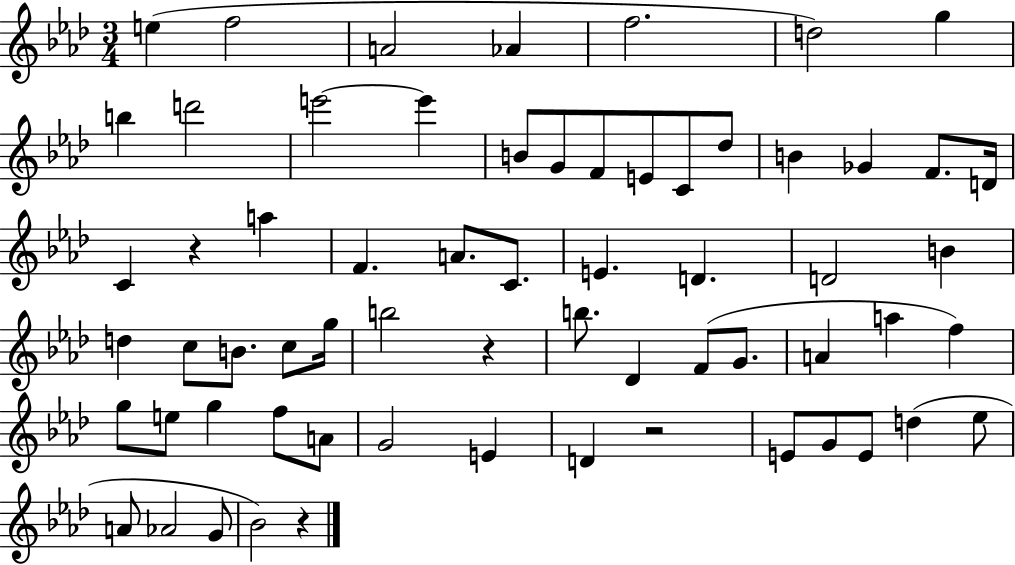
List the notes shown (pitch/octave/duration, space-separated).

E5/q F5/h A4/h Ab4/q F5/h. D5/h G5/q B5/q D6/h E6/h E6/q B4/e G4/e F4/e E4/e C4/e Db5/e B4/q Gb4/q F4/e. D4/s C4/q R/q A5/q F4/q. A4/e. C4/e. E4/q. D4/q. D4/h B4/q D5/q C5/e B4/e. C5/e G5/s B5/h R/q B5/e. Db4/q F4/e G4/e. A4/q A5/q F5/q G5/e E5/e G5/q F5/e A4/e G4/h E4/q D4/q R/h E4/e G4/e E4/e D5/q Eb5/e A4/e Ab4/h G4/e Bb4/h R/q